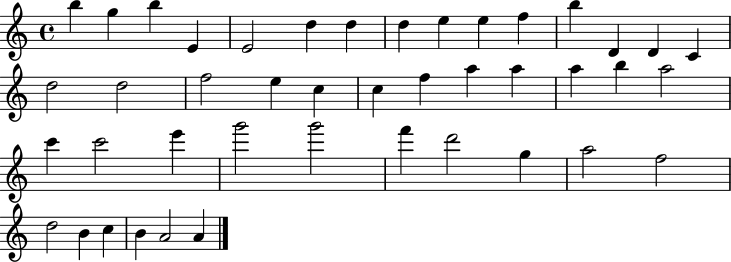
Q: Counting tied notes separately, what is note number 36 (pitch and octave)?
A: A5